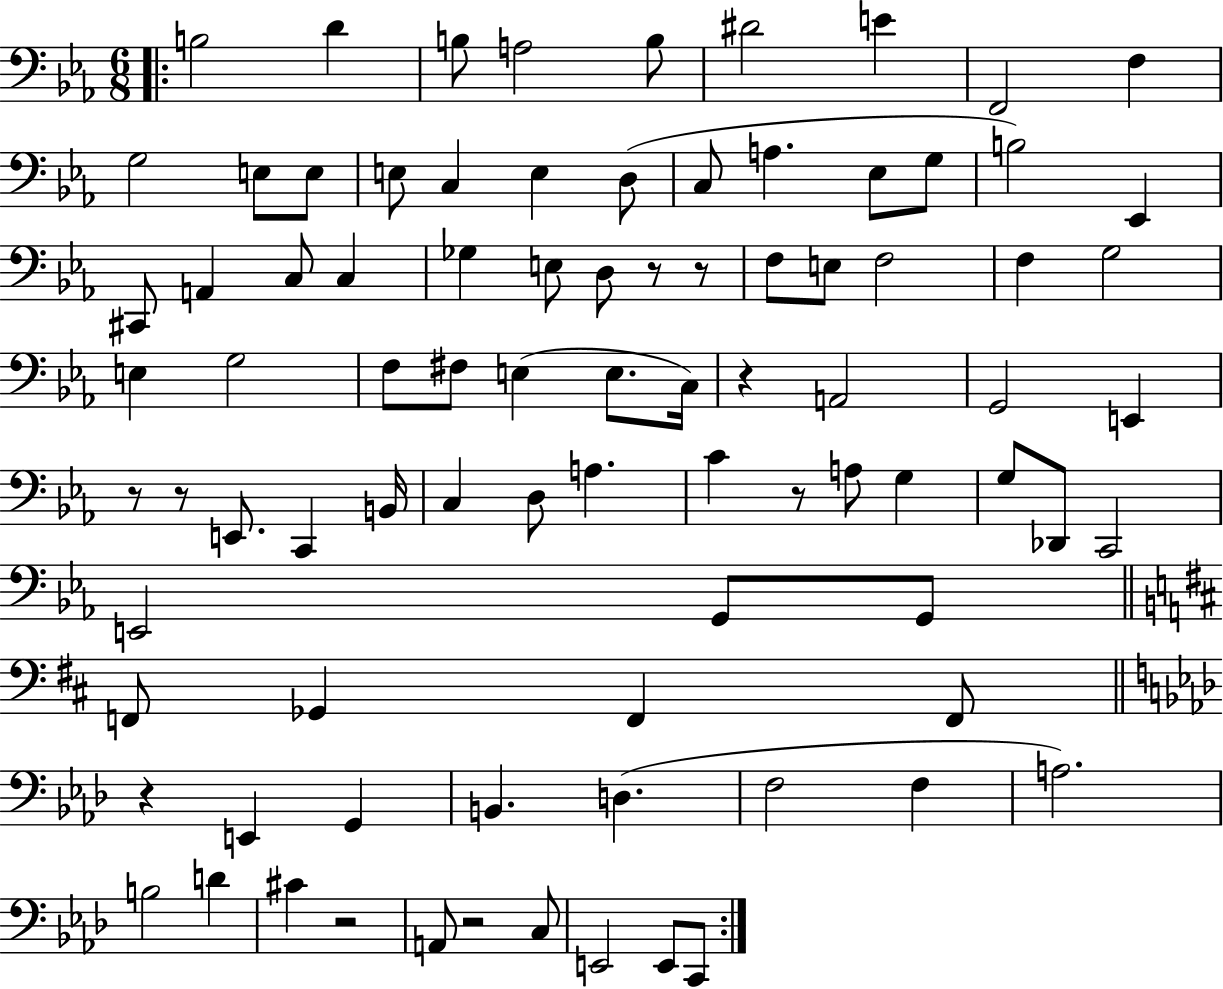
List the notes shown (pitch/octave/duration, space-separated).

B3/h D4/q B3/e A3/h B3/e D#4/h E4/q F2/h F3/q G3/h E3/e E3/e E3/e C3/q E3/q D3/e C3/e A3/q. Eb3/e G3/e B3/h Eb2/q C#2/e A2/q C3/e C3/q Gb3/q E3/e D3/e R/e R/e F3/e E3/e F3/h F3/q G3/h E3/q G3/h F3/e F#3/e E3/q E3/e. C3/s R/q A2/h G2/h E2/q R/e R/e E2/e. C2/q B2/s C3/q D3/e A3/q. C4/q R/e A3/e G3/q G3/e Db2/e C2/h E2/h G2/e G2/e F2/e Gb2/q F2/q F2/e R/q E2/q G2/q B2/q. D3/q. F3/h F3/q A3/h. B3/h D4/q C#4/q R/h A2/e R/h C3/e E2/h E2/e C2/e